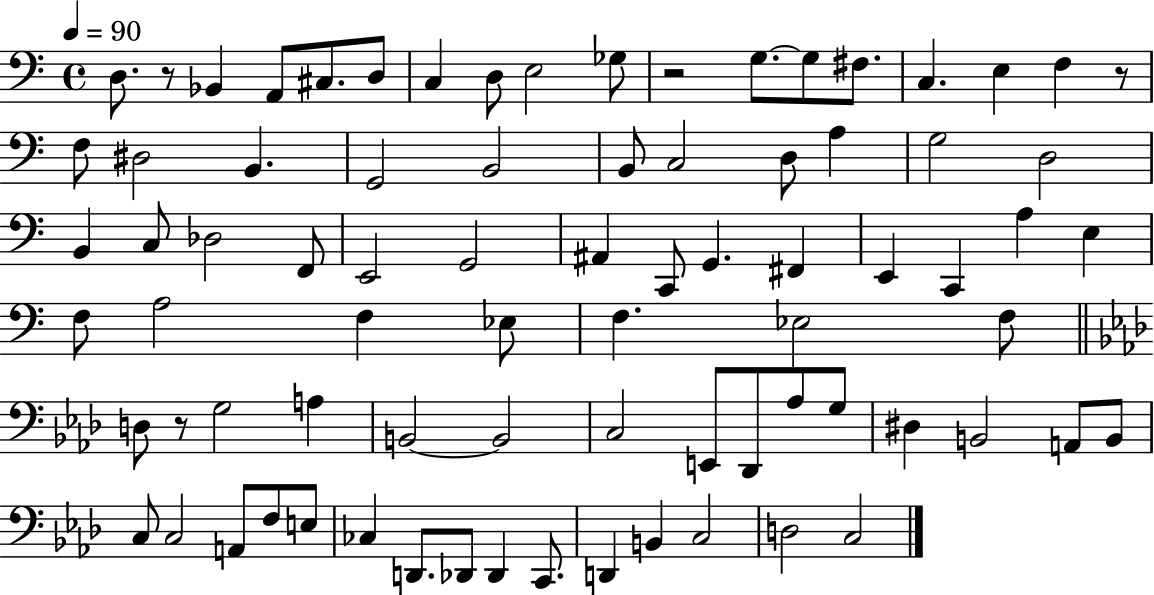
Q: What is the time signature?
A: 4/4